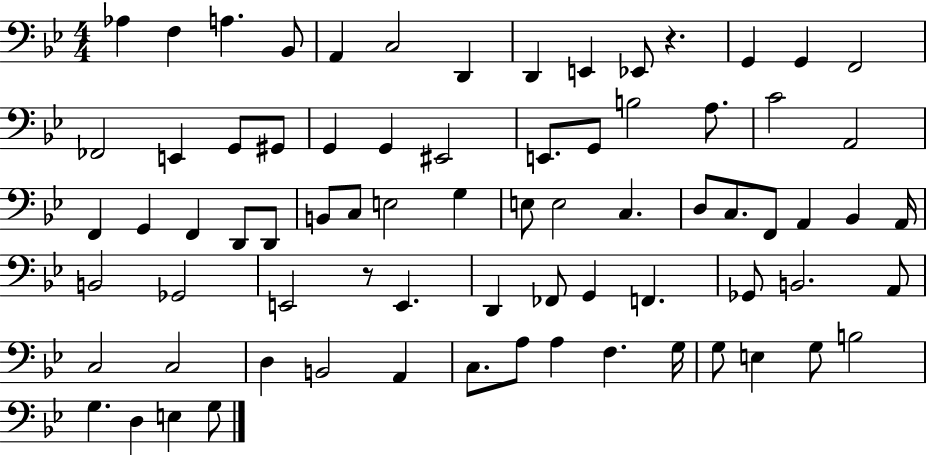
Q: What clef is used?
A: bass